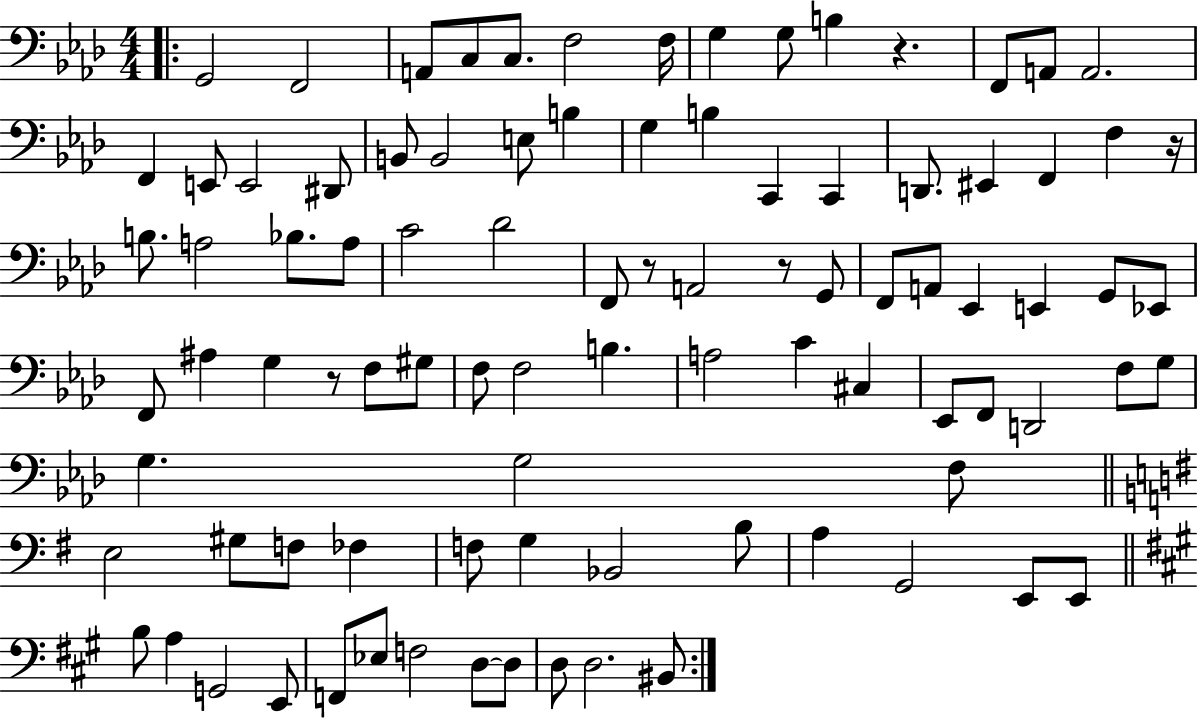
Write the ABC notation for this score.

X:1
T:
M:4/4
L:1/8
K:Ab clef=bass
|: G,,4 F,,4 | =A,, C, C,3/2 F,4 F,/2 | G,2 G, =B,2 z3 | F,, =A,, =A,,6 |
F,,2 =E,, =E,,4 ^D,, | =B,, =B,,4 =E, =B,2 | G,2 =B,2 C,,2 C,,2 | =D,,3/2 ^E,,2 F,,2 F,2 z/2 |
=B,3/2 =A,4 _B,3/2 =A, | C4 D4 | F,, z =A,,4 z G,, | F,, =A,, E,,2 =E,,2 G,, _E,, |
F,, ^A,2 G,2 z F, ^G, | F, F,4 =B,3 | =A,4 C2 ^C,2 | E,, F,, =D,,4 F, G, |
G,3 G,4 F, ||
K:G clef=bass
E,4 ^G, =F, _F,2 | =F, G,2 _B,,4 =B, | A,2 G,,4 E,, E,, ||
K:A clef=bass
B, A,2 =G,,4 E,, | =F,, _E, =F,4 D,- D, | D, D,6 ^B,, :|